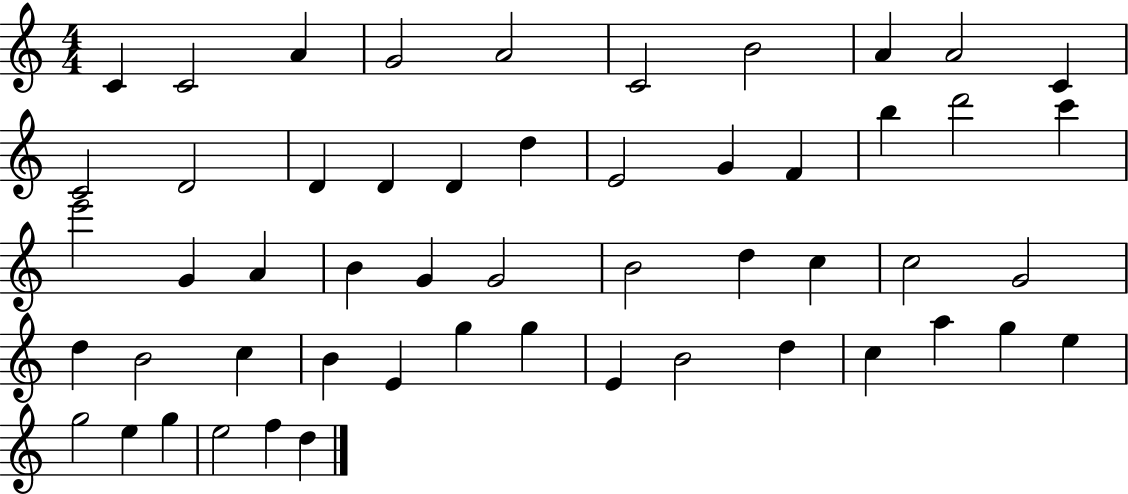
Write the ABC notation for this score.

X:1
T:
M:4/4
L:1/8
K:C
C2 C4 A2 | G4 A4 | C4 B4 | A2 A4 C2 |
C4 D4 | D2 D2 D2 d2 | E4 G2 F2 | b2 d'4 c'2 |
e'4 G2 A2 | B2 G2 G4 | B4 d2 c2 | c4 G4 |
d2 B4 c2 | B2 E2 g2 g2 | E2 B4 d2 | c2 a2 g2 e2 |
g4 e2 g2 | e4 f2 d2 |]